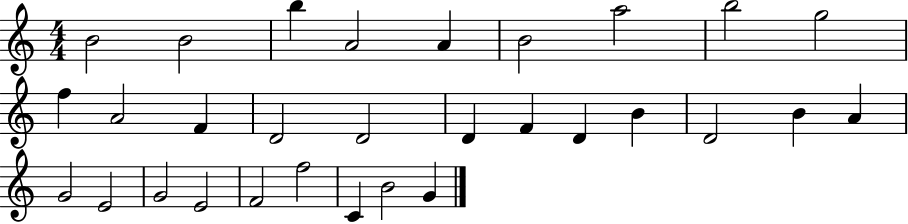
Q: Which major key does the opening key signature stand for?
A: C major